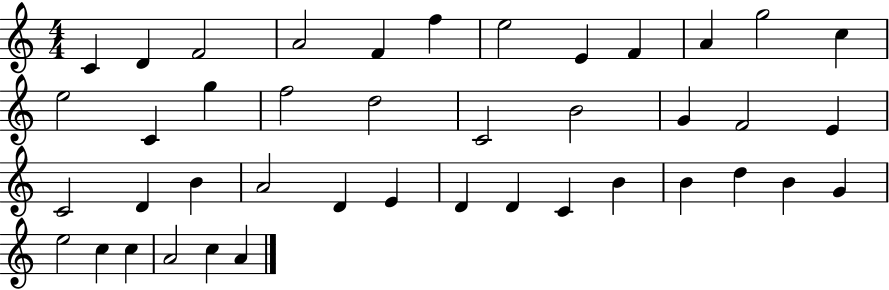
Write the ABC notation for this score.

X:1
T:
M:4/4
L:1/8
K:C
C2 D2 F4 | A4 F2 f2 | e4 E2 F2 | A2 g4 c2 |
e4 C2 g2 | f4 d4 | C4 B4 | G2 F4 E2 |
C4 D2 B2 | A4 D2 E2 | D2 D2 C2 B2 | B2 d2 B2 G2 |
e4 c2 c2 | A4 c2 A2 |]